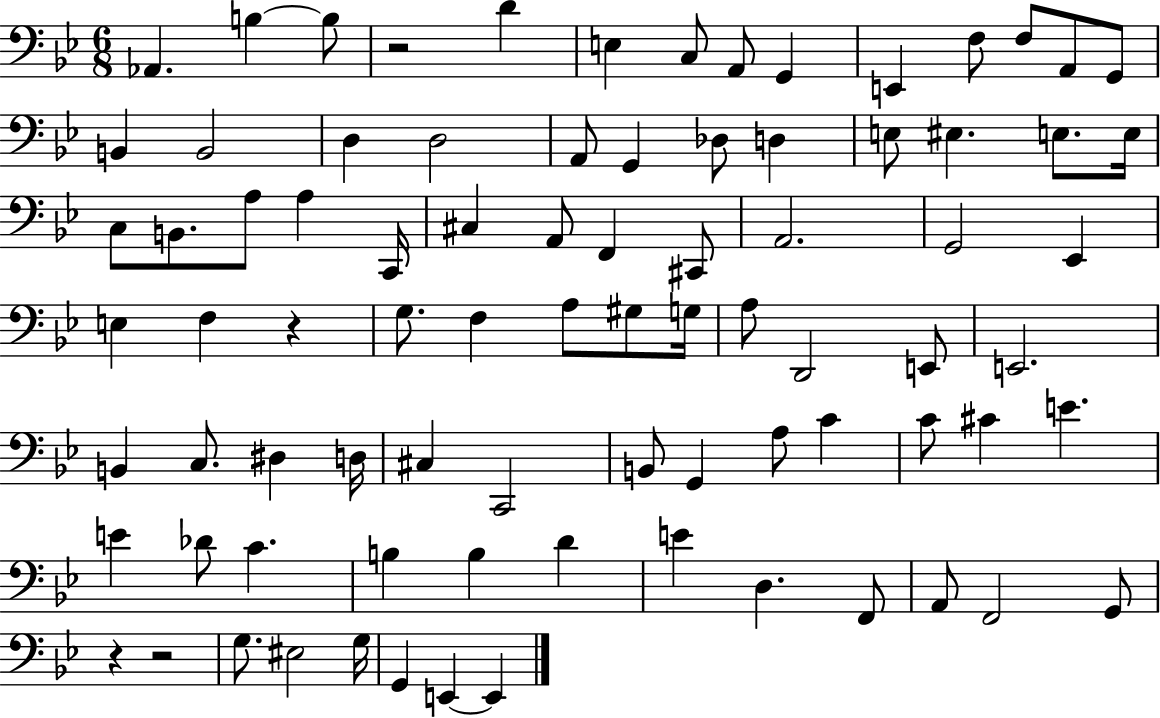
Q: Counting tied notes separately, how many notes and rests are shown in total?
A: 83